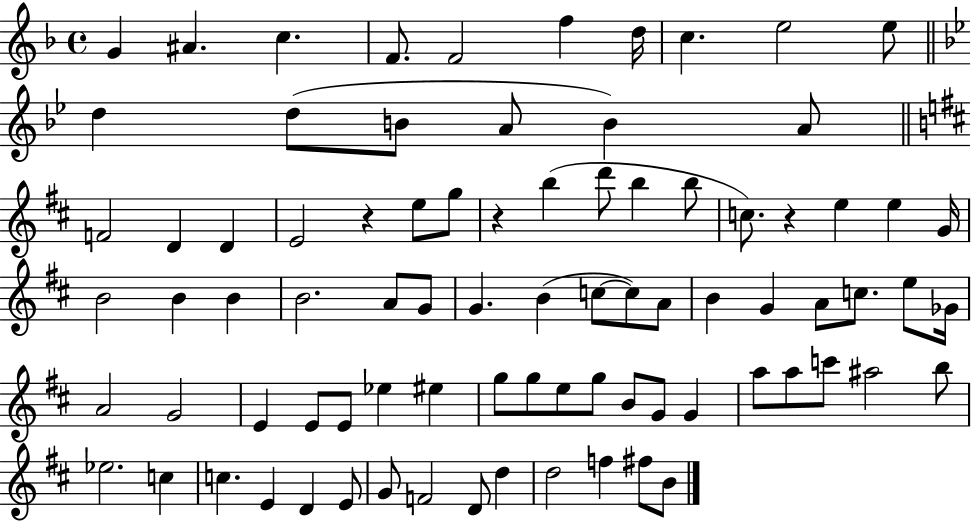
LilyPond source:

{
  \clef treble
  \time 4/4
  \defaultTimeSignature
  \key f \major
  g'4 ais'4. c''4. | f'8. f'2 f''4 d''16 | c''4. e''2 e''8 | \bar "||" \break \key g \minor d''4 d''8( b'8 a'8 b'4) a'8 | \bar "||" \break \key d \major f'2 d'4 d'4 | e'2 r4 e''8 g''8 | r4 b''4( d'''8 b''4 b''8 | c''8.) r4 e''4 e''4 g'16 | \break b'2 b'4 b'4 | b'2. a'8 g'8 | g'4. b'4( c''8~ c''8) a'8 | b'4 g'4 a'8 c''8. e''8 ges'16 | \break a'2 g'2 | e'4 e'8 e'8 ees''4 eis''4 | g''8 g''8 e''8 g''8 b'8 g'8 g'4 | a''8 a''8 c'''8 ais''2 b''8 | \break ees''2. c''4 | c''4. e'4 d'4 e'8 | g'8 f'2 d'8 d''4 | d''2 f''4 fis''8 b'8 | \break \bar "|."
}